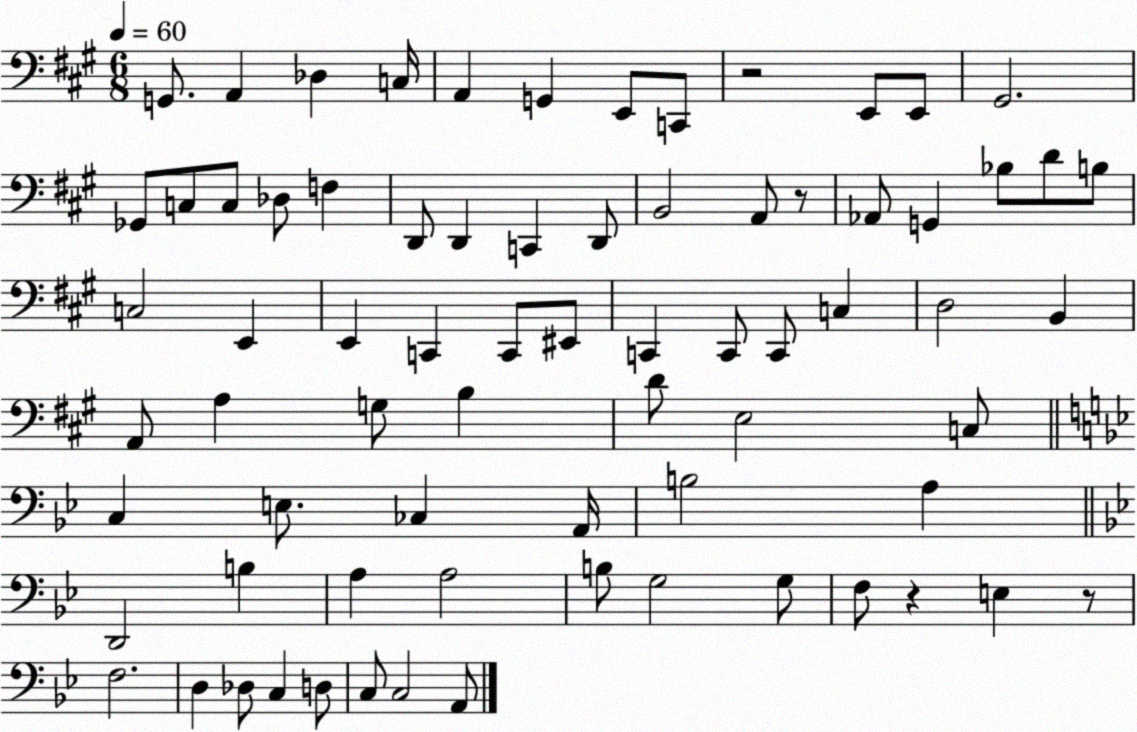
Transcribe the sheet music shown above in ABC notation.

X:1
T:
M:6/8
L:1/8
Q:1/4=60
K:A clef=bass
=G,,3/2 A,,2 _D,2 =C,/2 | A,,2 =G,,2 E,, =C,, | z4 E,, E,, | G,,6 |
_G,, =C, =C, _D, =F,2 | D,, D,,2 =C,,2 D,, | B,,4 A,, z | _A,, =G,,2 _B, D =B, |
=C,4 E,,2 | E,,2 =C,,2 =C,, ^E,, | =C,,2 =C,, =C,, =C,2 | D,4 B,,2 |
A,, A,2 =G, B,2 | D E,4 =C, ||
K:Gm clef=bass
C,2 =E,3/2 _C,2 A,,/2 | =B,4 A,2 ||
K:Bb clef=bass
D,,4 =B,2 | A,2 A,4 | =B, G,4 G, | F, z2 =E,2 z |
F,6 | D,2 _D, C,2 =D, | C, C,4 A,, |]